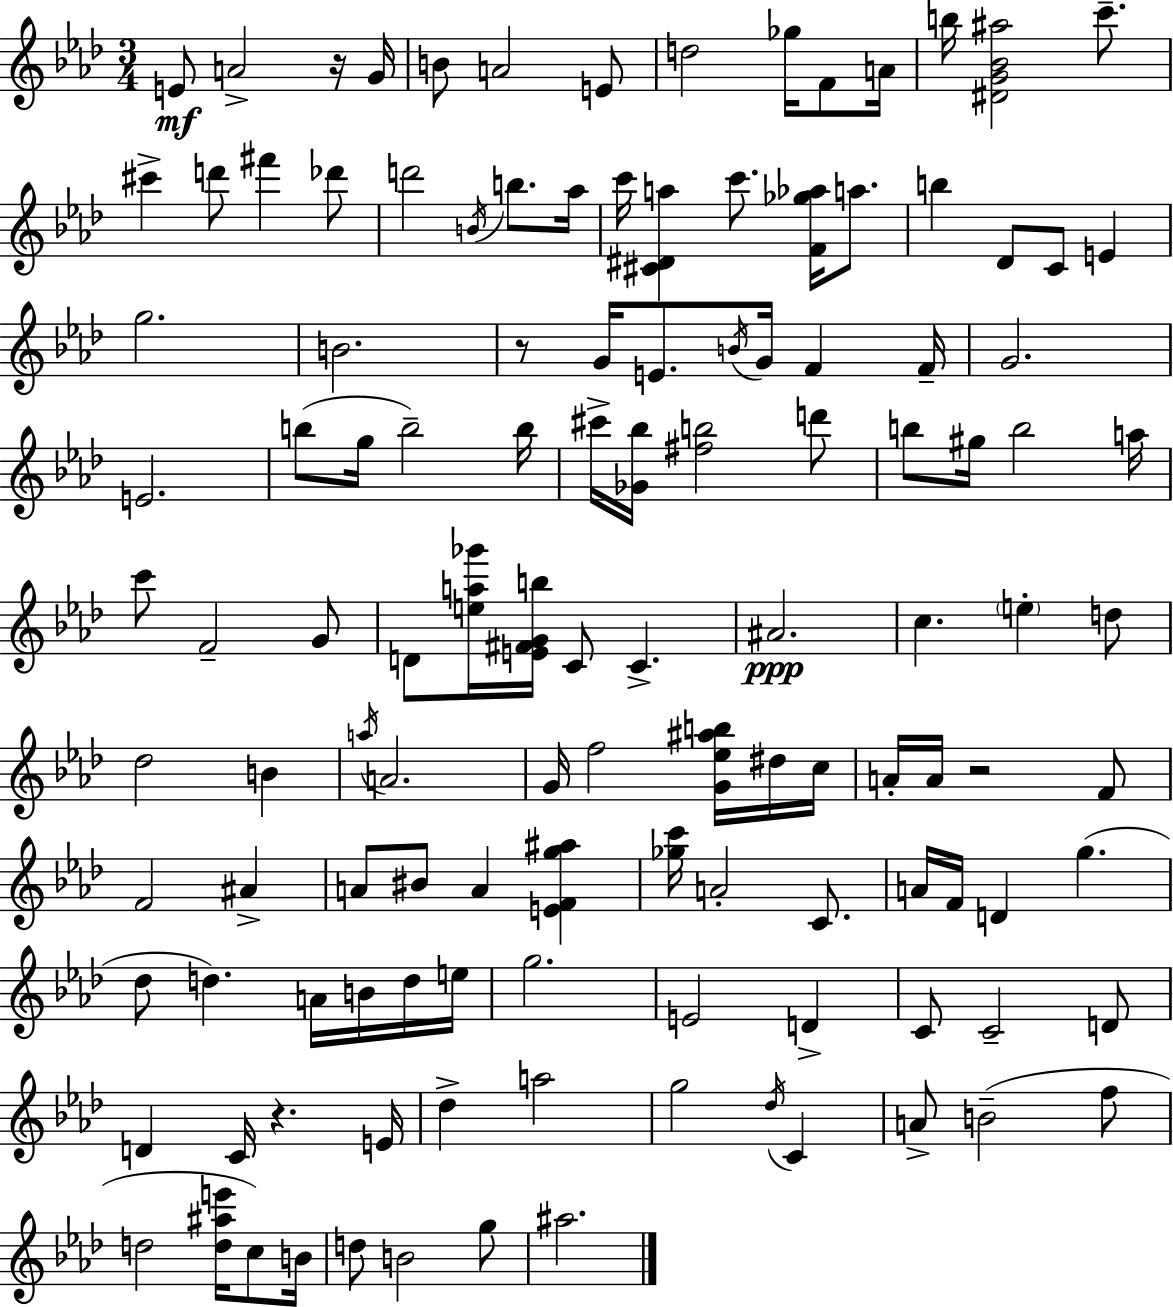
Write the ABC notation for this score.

X:1
T:
M:3/4
L:1/8
K:Ab
!mf!=E !accent!=A4 z/2 G/2 | =B =A4 =E | =d4 _g/2 F =A/2 | =b/2 [^DG_B^a]4 !tenuto!c'3/2 |
!accent!^c'2 =d' ^f'2 _d' | =d'4 {/=B/2} =b3/2 a/2 | c'/2 [^C^D=a]2 =c'3/2 [F_g_a]/2 =a3/2 | =b2 D C =E2 |
g6 | =B6 | z G/2 =E3/2 {/=B/2} G/2 F2 !tenuto!F/2 | G6 |
=E6 | (=b g/2 !tenuto!=b4) =b/2 | !accent!^c'/2 [_Gb]/2 [^f=b]4 =d' | =b ^g/2 =b4 =a/2 |
c' !tenuto!F4 G | =D [=e=a_g']/2 [=E^F=G=b]/2 C !accent!C3 | !ppp!^A6 | c3 .=e2 =d |
d4 =B2 | {/=a/2} =A6 | G/2 f4 [Ge^a=b]/2 ^d/2 c/2 | .=A/2 =A/2 z4 F |
F4 !accent!^A2 | =A ^B =A2 [=EFg^a]2 | [_gc']/2 .=A4 C3/2 | =A/2 F/2 =D2 (g3 |
d =d3) =A/2 =B/2 =d/2 =e/2 | g6 | =E4 !accent!=D2 | C !tenuto!C4 =D |
=D2 C/2 z3 =E/2 | !accent!d2 =a4 | g4 {/d/2} C2 | !accent!=A (!tenuto!=B4 f |
=d4 [=d^a=e']/2 c) =B/2 | =d =B4 g | ^a6 |]